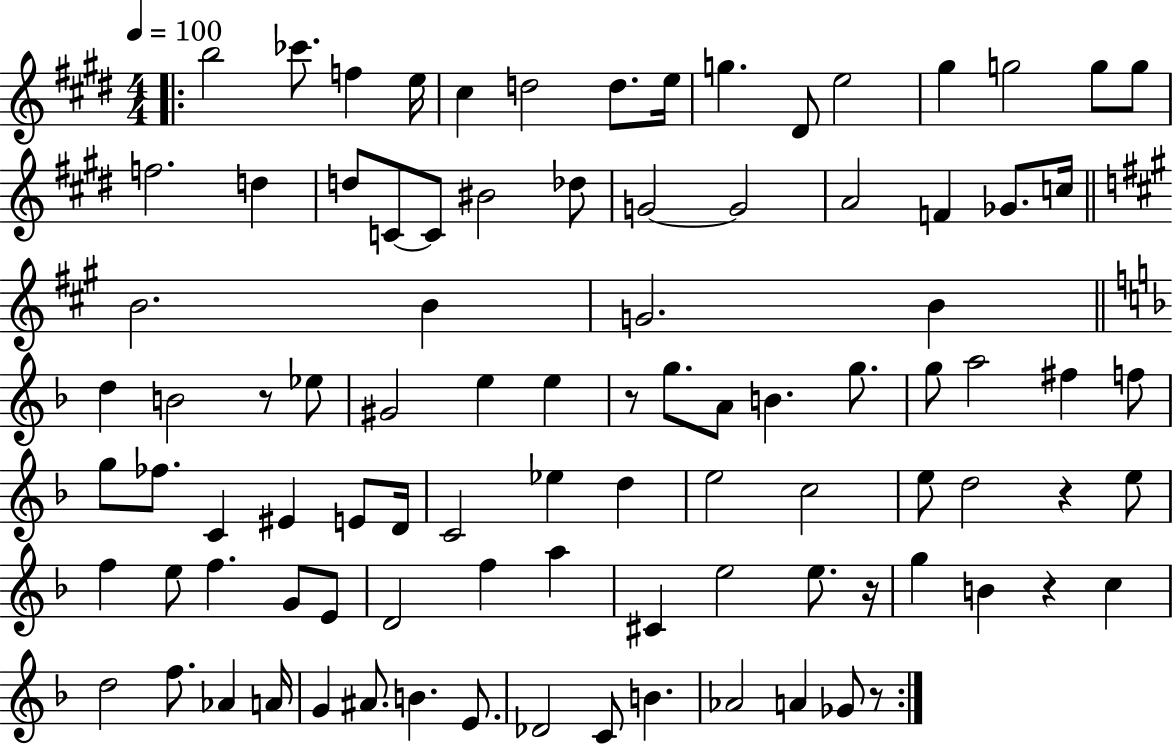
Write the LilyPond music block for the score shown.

{
  \clef treble
  \numericTimeSignature
  \time 4/4
  \key e \major
  \tempo 4 = 100
  \repeat volta 2 { \bar ".|:" b''2 ces'''8. f''4 e''16 | cis''4 d''2 d''8. e''16 | g''4. dis'8 e''2 | gis''4 g''2 g''8 g''8 | \break f''2. d''4 | d''8 c'8~ c'8 bis'2 des''8 | g'2~ g'2 | a'2 f'4 ges'8. c''16 | \break \bar "||" \break \key a \major b'2. b'4 | g'2. b'4 | \bar "||" \break \key f \major d''4 b'2 r8 ees''8 | gis'2 e''4 e''4 | r8 g''8. a'8 b'4. g''8. | g''8 a''2 fis''4 f''8 | \break g''8 fes''8. c'4 eis'4 e'8 d'16 | c'2 ees''4 d''4 | e''2 c''2 | e''8 d''2 r4 e''8 | \break f''4 e''8 f''4. g'8 e'8 | d'2 f''4 a''4 | cis'4 e''2 e''8. r16 | g''4 b'4 r4 c''4 | \break d''2 f''8. aes'4 a'16 | g'4 ais'8. b'4. e'8. | des'2 c'8 b'4. | aes'2 a'4 ges'8 r8 | \break }
}